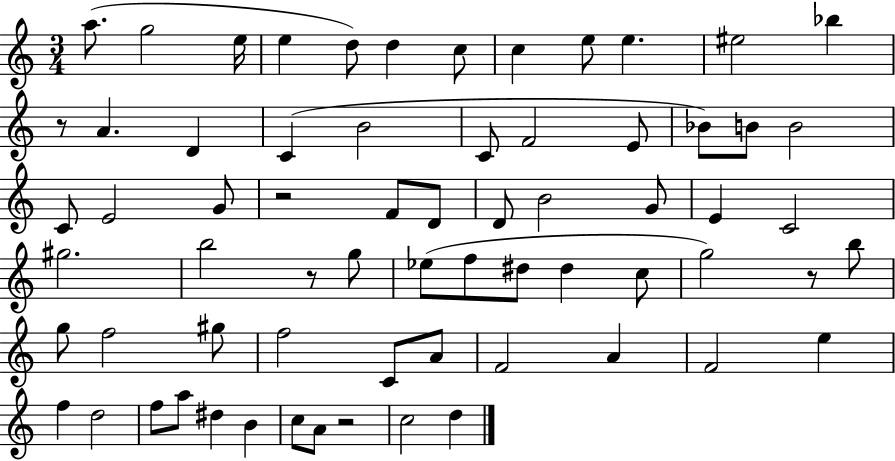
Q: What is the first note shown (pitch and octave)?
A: A5